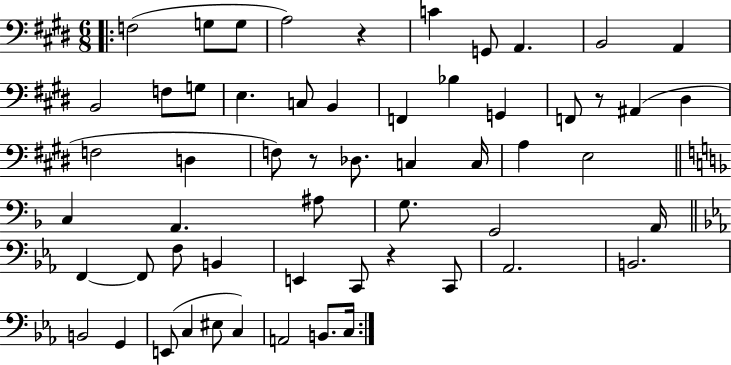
X:1
T:
M:6/8
L:1/8
K:E clef=bass
|: (=F,4 =G, =G, | A,4) z2 | =C2 =G,, A,,3 | B,,4 A,,2 |
B,,4 =F, =G, | E,3 =C, B,,2 | =F,,2 _B,2 =G,,2 | =F,, z (^A,,2 D,2 |
=F,4 =D,2 | =F,) z _D,3/2 =C,2 =C,/2 | A,2 E,4 ||
K:F clef=bass
C,2 A,,3 ^A, | G,3/2 G,,4 A,,/2 ||
K:Eb clef=bass
F,,2- F,, F, =B,,2 | =E,,2 C,, z2 C,, | A,,6 | =B,,6 |
=B,,4 G,,2 | (=E,, C,2 ^E, C,2) | =A,,4 =B,,3/2 C,/2 :|